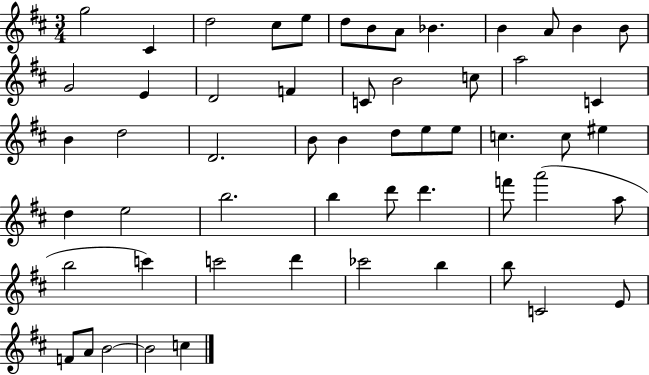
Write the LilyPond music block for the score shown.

{
  \clef treble
  \numericTimeSignature
  \time 3/4
  \key d \major
  g''2 cis'4 | d''2 cis''8 e''8 | d''8 b'8 a'8 bes'4. | b'4 a'8 b'4 b'8 | \break g'2 e'4 | d'2 f'4 | c'8 b'2 c''8 | a''2 c'4 | \break b'4 d''2 | d'2. | b'8 b'4 d''8 e''8 e''8 | c''4. c''8 eis''4 | \break d''4 e''2 | b''2. | b''4 d'''8 d'''4. | f'''8 a'''2( a''8 | \break b''2 c'''4) | c'''2 d'''4 | ces'''2 b''4 | b''8 c'2 e'8 | \break f'8 a'8 b'2~ | b'2 c''4 | \bar "|."
}